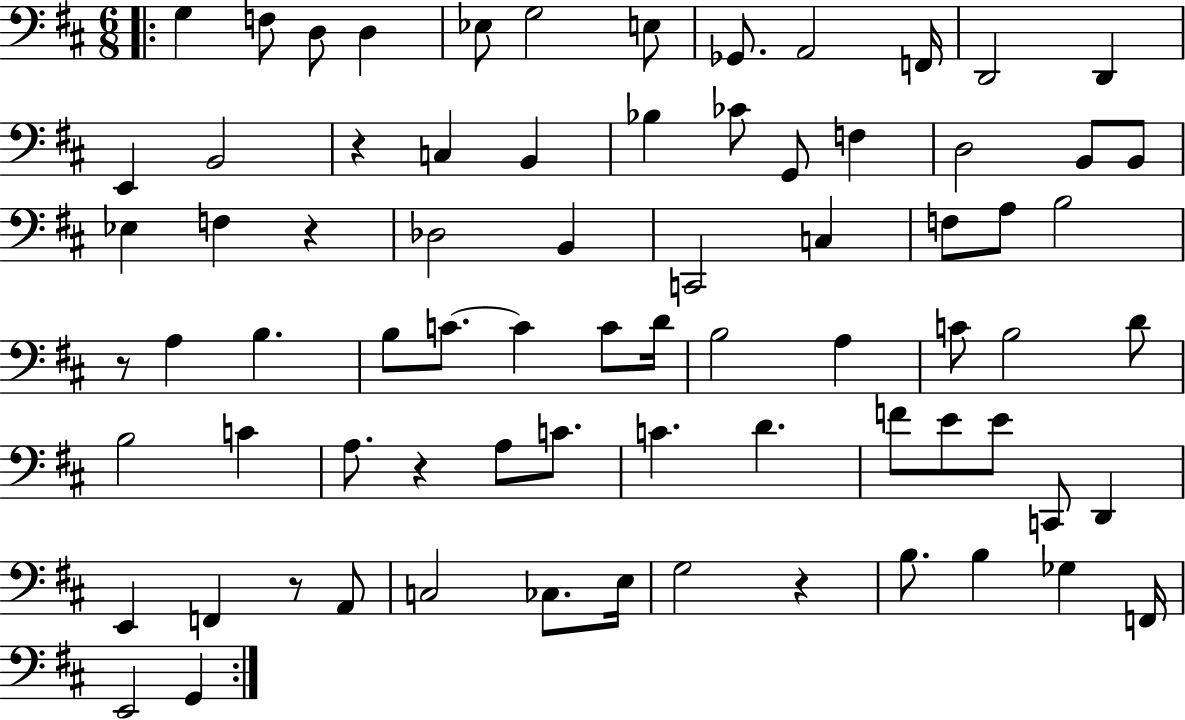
G3/q F3/e D3/e D3/q Eb3/e G3/h E3/e Gb2/e. A2/h F2/s D2/h D2/q E2/q B2/h R/q C3/q B2/q Bb3/q Cb4/e G2/e F3/q D3/h B2/e B2/e Eb3/q F3/q R/q Db3/h B2/q C2/h C3/q F3/e A3/e B3/h R/e A3/q B3/q. B3/e C4/e. C4/q C4/e D4/s B3/h A3/q C4/e B3/h D4/e B3/h C4/q A3/e. R/q A3/e C4/e. C4/q. D4/q. F4/e E4/e E4/e C2/e D2/q E2/q F2/q R/e A2/e C3/h Cb3/e. E3/s G3/h R/q B3/e. B3/q Gb3/q F2/s E2/h G2/q